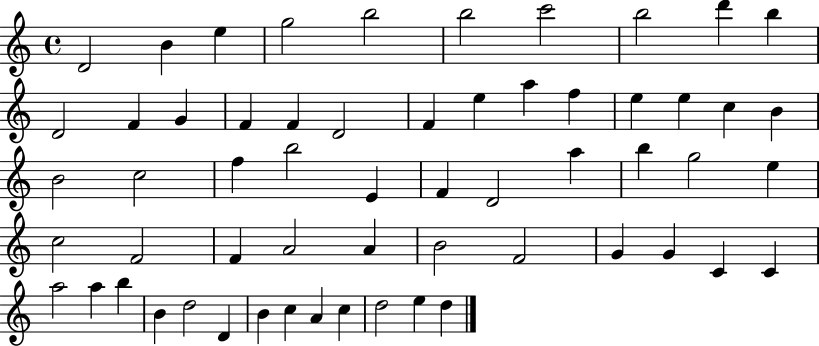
{
  \clef treble
  \time 4/4
  \defaultTimeSignature
  \key c \major
  d'2 b'4 e''4 | g''2 b''2 | b''2 c'''2 | b''2 d'''4 b''4 | \break d'2 f'4 g'4 | f'4 f'4 d'2 | f'4 e''4 a''4 f''4 | e''4 e''4 c''4 b'4 | \break b'2 c''2 | f''4 b''2 e'4 | f'4 d'2 a''4 | b''4 g''2 e''4 | \break c''2 f'2 | f'4 a'2 a'4 | b'2 f'2 | g'4 g'4 c'4 c'4 | \break a''2 a''4 b''4 | b'4 d''2 d'4 | b'4 c''4 a'4 c''4 | d''2 e''4 d''4 | \break \bar "|."
}